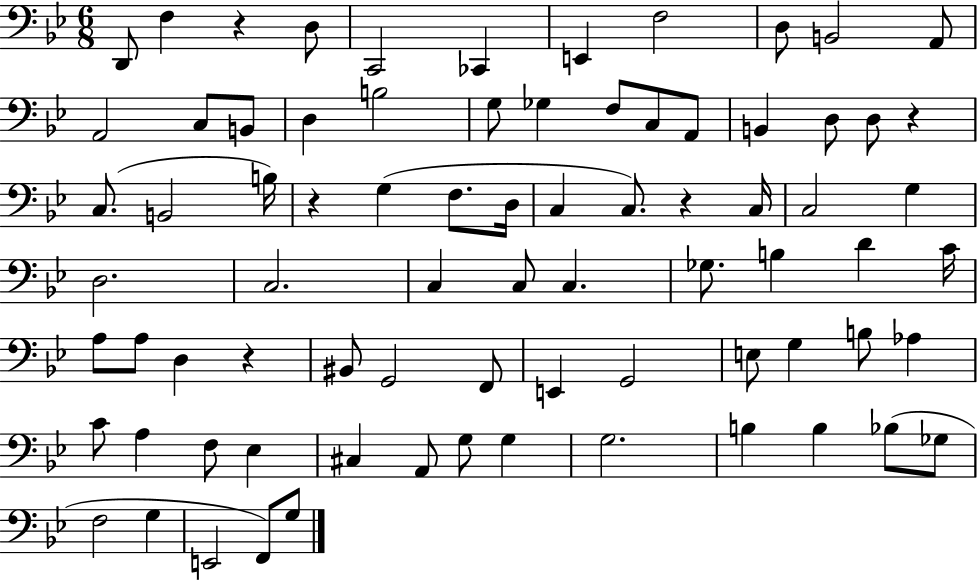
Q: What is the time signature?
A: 6/8